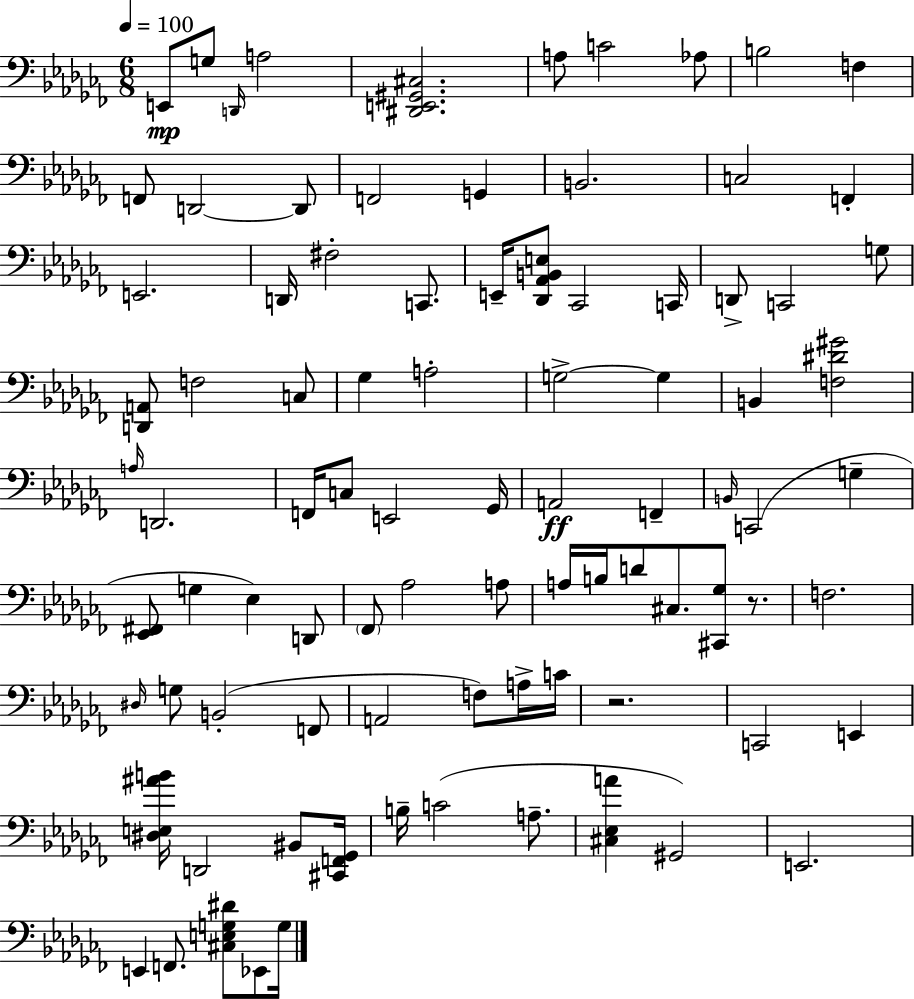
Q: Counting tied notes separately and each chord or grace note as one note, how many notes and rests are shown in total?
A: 89